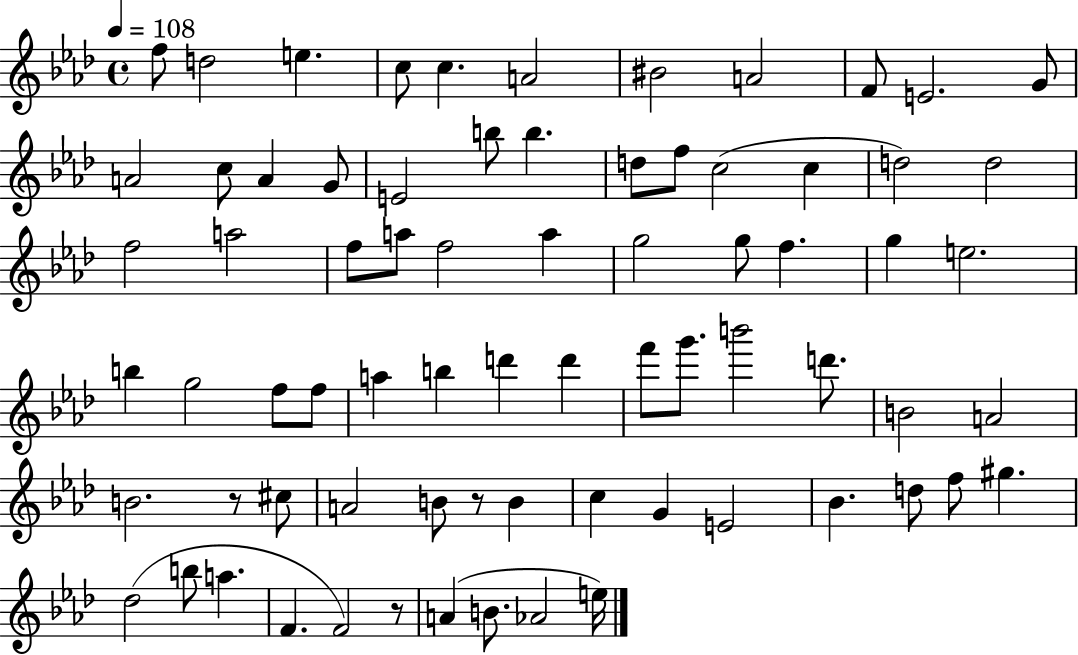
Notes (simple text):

F5/e D5/h E5/q. C5/e C5/q. A4/h B#4/h A4/h F4/e E4/h. G4/e A4/h C5/e A4/q G4/e E4/h B5/e B5/q. D5/e F5/e C5/h C5/q D5/h D5/h F5/h A5/h F5/e A5/e F5/h A5/q G5/h G5/e F5/q. G5/q E5/h. B5/q G5/h F5/e F5/e A5/q B5/q D6/q D6/q F6/e G6/e. B6/h D6/e. B4/h A4/h B4/h. R/e C#5/e A4/h B4/e R/e B4/q C5/q G4/q E4/h Bb4/q. D5/e F5/e G#5/q. Db5/h B5/e A5/q. F4/q. F4/h R/e A4/q B4/e. Ab4/h E5/s